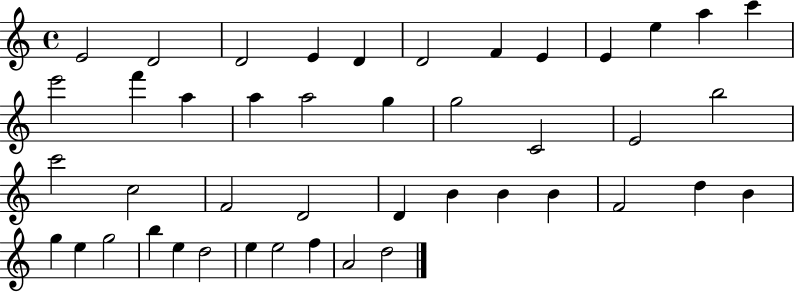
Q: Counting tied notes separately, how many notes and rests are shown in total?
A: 44